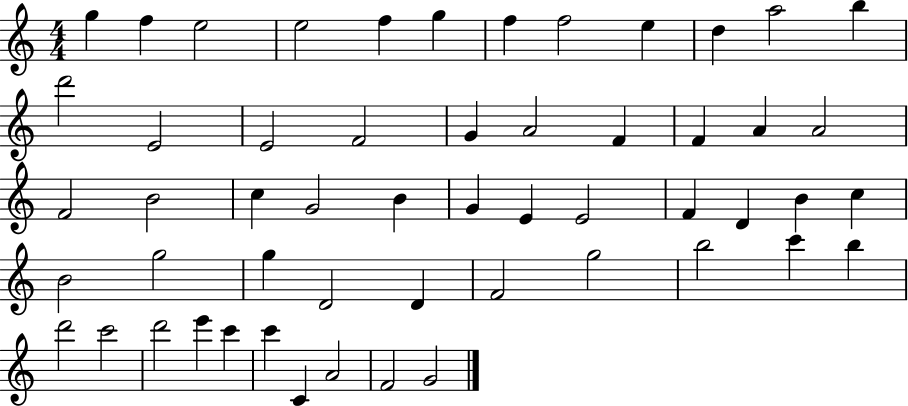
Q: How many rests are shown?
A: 0